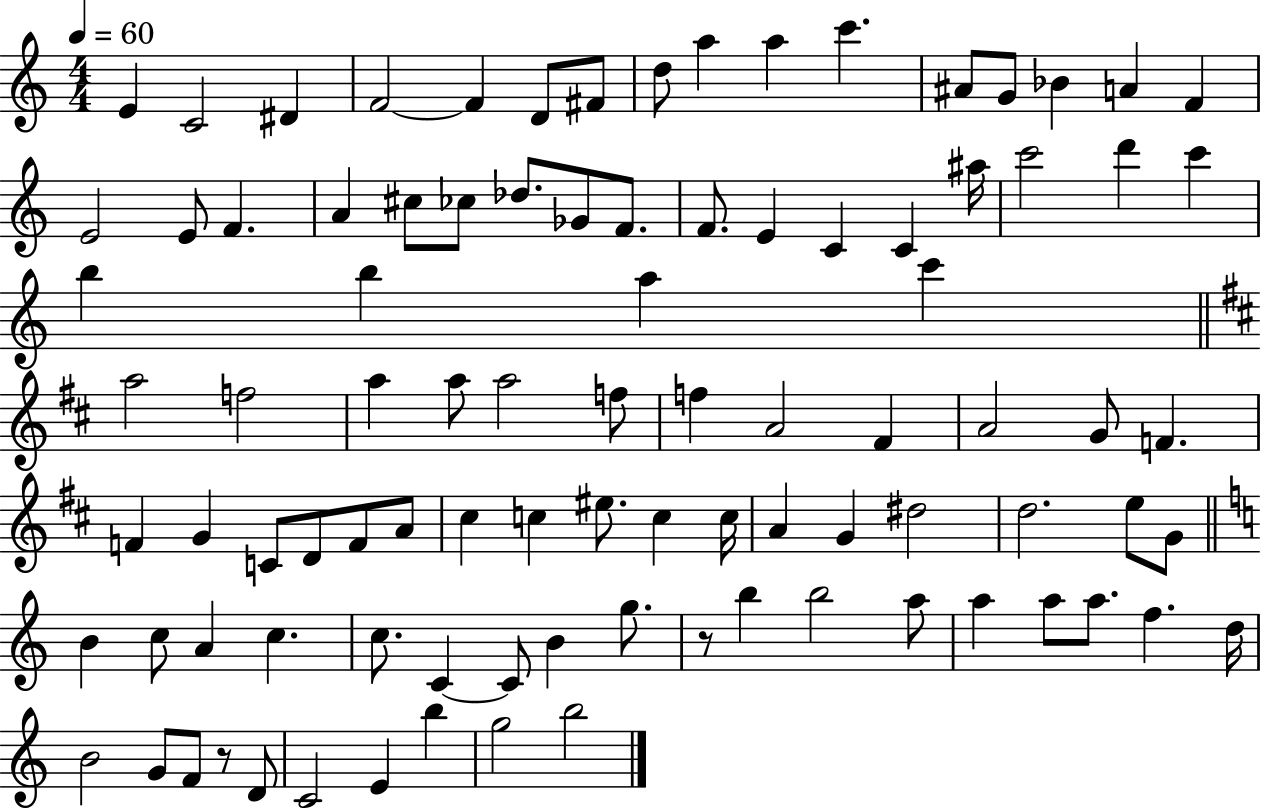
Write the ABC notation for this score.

X:1
T:
M:4/4
L:1/8
Q:1/4=60
K:C
E2 C4 ^D2 | F4- F2 D ^F | d a2 a2 c'3 | ^A G _B2 =A2 F2 |
E4 E F3 | A2 ^c _c _d3/2 _G F3/2 | F3/2 E2 C2 C2 ^a/2 | c'4 d'2 c'2 |
b2 b2 a2 c'2 ||
K:D
a4 =f4 | a2 a a4 =f | =f2 A4 ^F2 | A4 G =F3 |
=F2 G2 =C D =F A | c2 =c2 ^e3/2 =c2 =c/2 | A2 G2 ^d4 | d6 e G ||
K:Am
B2 c A2 c3 | c3/2 C2- C B2 g3/2 | z b2 b4 a | a2 a a3/2 f3 d/2 |
B4 G F z D | C4 E2 b2 | g4 b4 |]